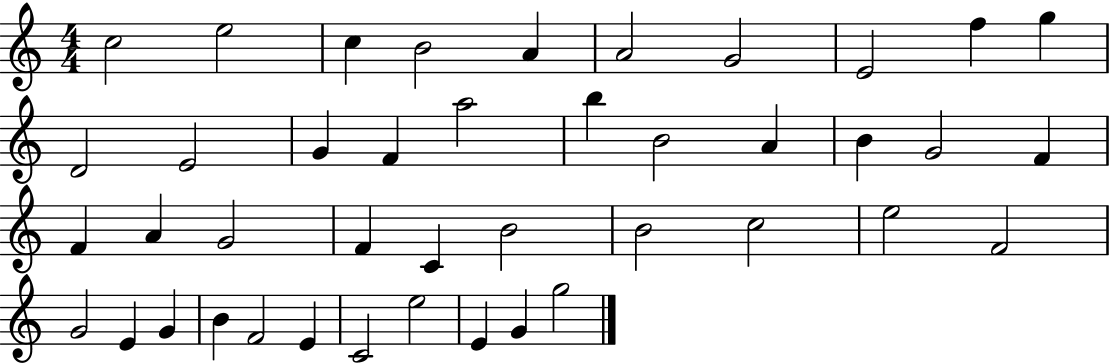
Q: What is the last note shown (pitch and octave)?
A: G5